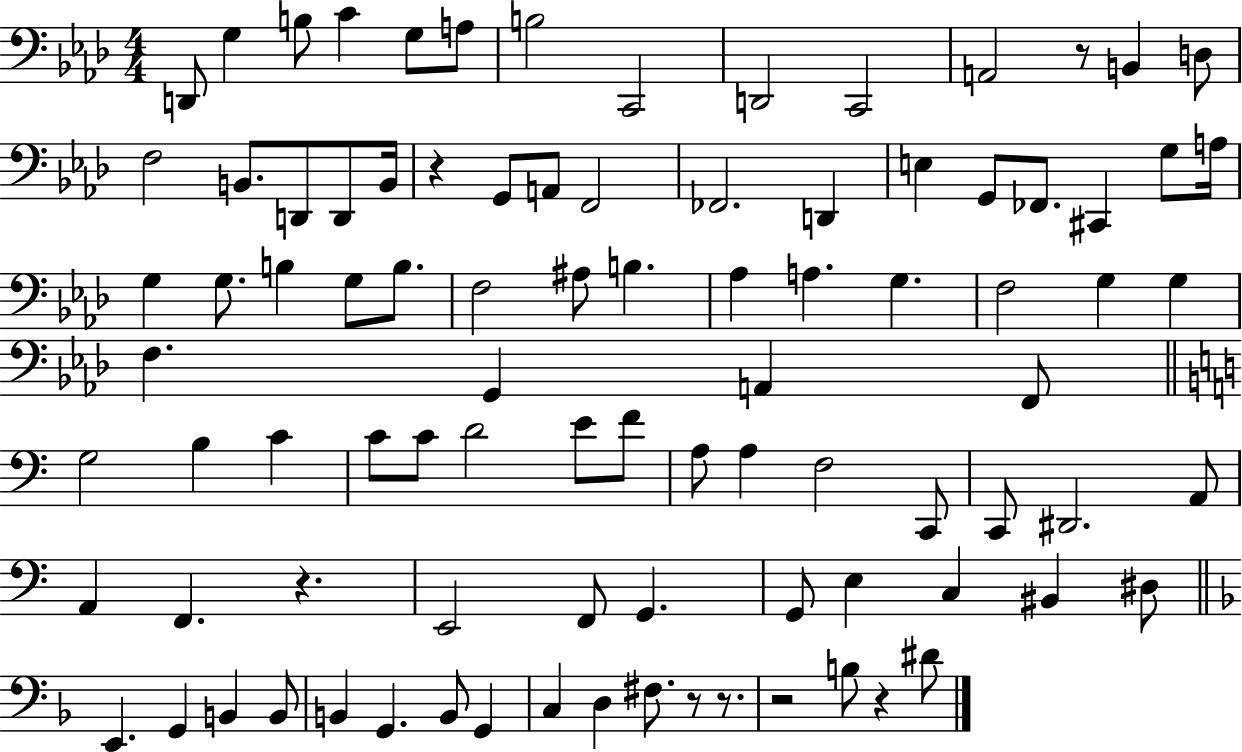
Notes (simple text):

D2/e G3/q B3/e C4/q G3/e A3/e B3/h C2/h D2/h C2/h A2/h R/e B2/q D3/e F3/h B2/e. D2/e D2/e B2/s R/q G2/e A2/e F2/h Fb2/h. D2/q E3/q G2/e Fb2/e. C#2/q G3/e A3/s G3/q G3/e. B3/q G3/e B3/e. F3/h A#3/e B3/q. Ab3/q A3/q. G3/q. F3/h G3/q G3/q F3/q. G2/q A2/q F2/e G3/h B3/q C4/q C4/e C4/e D4/h E4/e F4/e A3/e A3/q F3/h C2/e C2/e D#2/h. A2/e A2/q F2/q. R/q. E2/h F2/e G2/q. G2/e E3/q C3/q B#2/q D#3/e E2/q. G2/q B2/q B2/e B2/q G2/q. B2/e G2/q C3/q D3/q F#3/e. R/e R/e. R/h B3/e R/q D#4/e